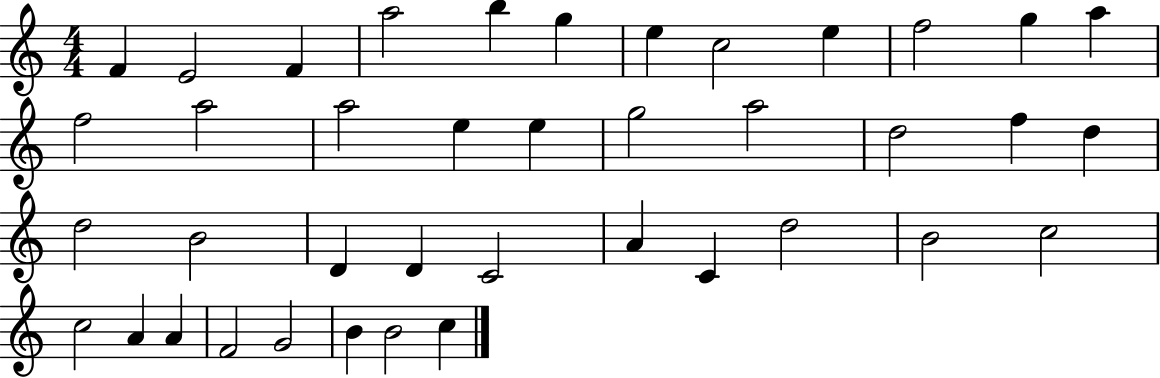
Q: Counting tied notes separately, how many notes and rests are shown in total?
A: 40